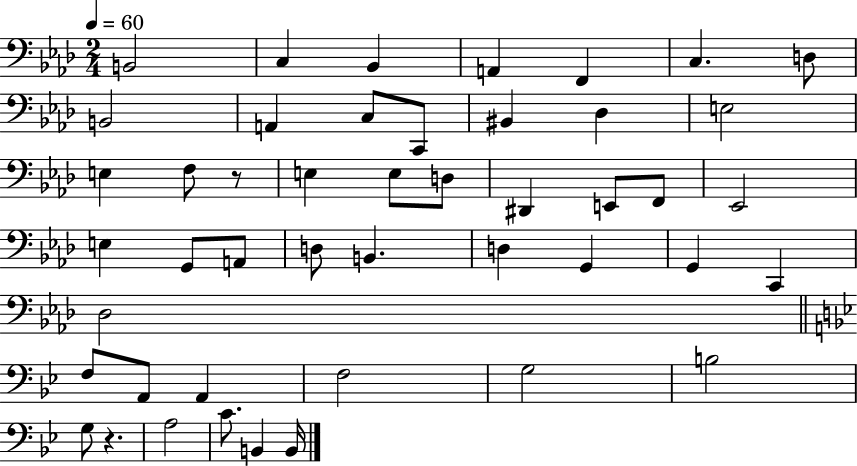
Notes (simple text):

B2/h C3/q Bb2/q A2/q F2/q C3/q. D3/e B2/h A2/q C3/e C2/e B#2/q Db3/q E3/h E3/q F3/e R/e E3/q E3/e D3/e D#2/q E2/e F2/e Eb2/h E3/q G2/e A2/e D3/e B2/q. D3/q G2/q G2/q C2/q Db3/h F3/e A2/e A2/q F3/h G3/h B3/h G3/e R/q. A3/h C4/e. B2/q B2/s